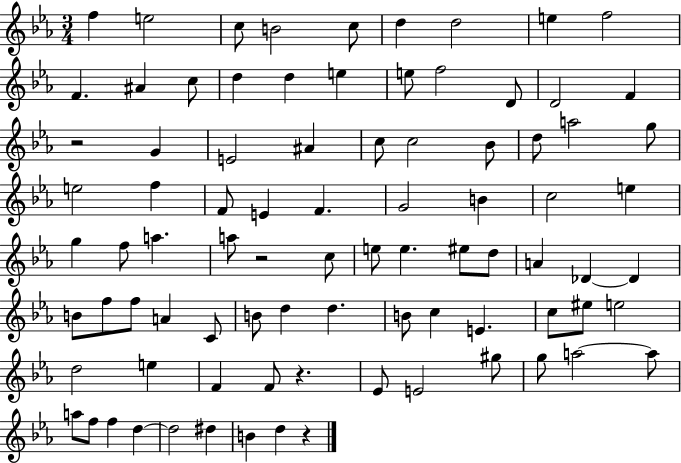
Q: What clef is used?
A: treble